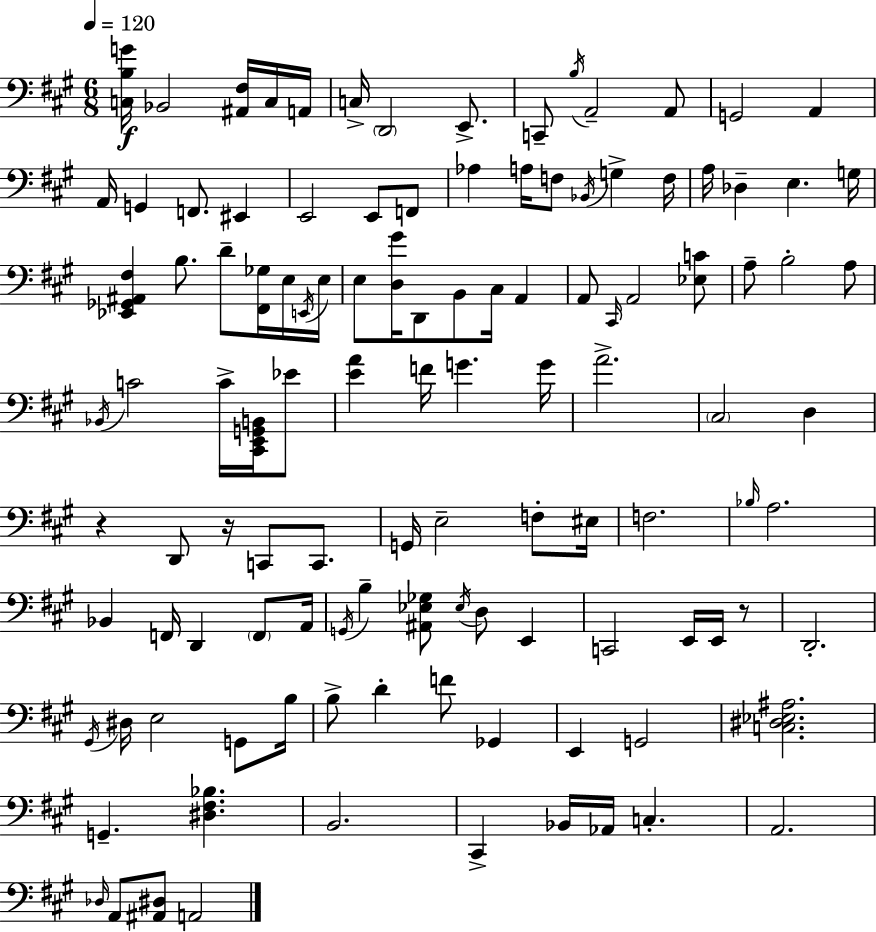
X:1
T:
M:6/8
L:1/8
Q:1/4=120
K:A clef=bass
!f![=C,B,=G]/2 _B,,4 [^A,,F,]/2 =C,/2 =A,,/2 | !accent!=C,/2 D,,4 !accent!E,,3/2 | !tenuto!=C,, {/B,/2} !tenuto!A,,4 A,, | =G,,4 A,,2 |
A,,/2 =G,,2 =F,,3/2 ^E,,2 | E,,4 E,, =F,, | _A,2 =A,/2 =F, {/_B,,/2} !accent!=G,2 =F,/2 | A,/2 !tenuto!_D,2 E,3 =G,/2 |
[_E,,_G,,^A,,F,]2 B,3/2 !tenuto!D [F,,_G,]/2 =E,/2 {/=E,,/2} =E,/2 | E, [D,G]/2 D,, B,, C,/2 A,,2 | A,, {C,,/2} A,,4 [_E,=C] | !tenuto!A, .B,4 A, |
{/_B,,/2} =C4 !accent!=C/2 [^C,,E,,=G,,=B,,]/2 _E | [EA]2 =F/2 =G3 =G/2 | !accent!A6 | C,4 D,2 |
z2 D,, z/2 =C,, =C,,3/2 | =G,,/2 !tenuto!E,4 .=F, ^E,/2 | =F,6 | {_B,/2} A,6 |
_B,,2 =F,,/2 D,,2 =F,, A,,/2 | {/=G,,/2} !tenuto!B,2 [^A,,_E,_G,] {/_E,/2} D, =E,,2 | =C,,4 E,,/2 E,,/2 z | .D,,6 |
{/G,,/2} ^D,/2 E,4 =G,, B,/2 | !accent!B, .D2 =F _G,,2 | E,,2 =G,,4 | [=C,^D,_E,^A,]6 |
!tenuto!=G,,3 [^D,F,_B,]3 | B,,6 | !accent!C,,2 _B,,/2 _A,,/2 .=C,3 | A,,6 |
{_D,/2} A,, [^A,,^D,] =A,,4 |]